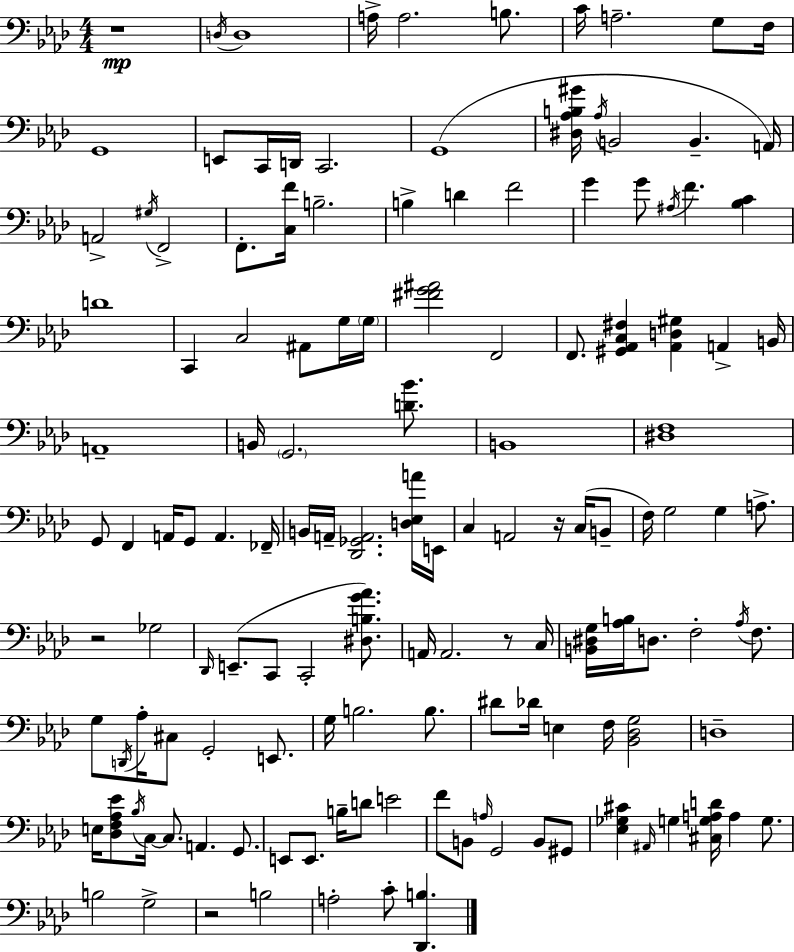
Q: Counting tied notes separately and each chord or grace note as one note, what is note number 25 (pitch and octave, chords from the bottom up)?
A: [C3,F4]